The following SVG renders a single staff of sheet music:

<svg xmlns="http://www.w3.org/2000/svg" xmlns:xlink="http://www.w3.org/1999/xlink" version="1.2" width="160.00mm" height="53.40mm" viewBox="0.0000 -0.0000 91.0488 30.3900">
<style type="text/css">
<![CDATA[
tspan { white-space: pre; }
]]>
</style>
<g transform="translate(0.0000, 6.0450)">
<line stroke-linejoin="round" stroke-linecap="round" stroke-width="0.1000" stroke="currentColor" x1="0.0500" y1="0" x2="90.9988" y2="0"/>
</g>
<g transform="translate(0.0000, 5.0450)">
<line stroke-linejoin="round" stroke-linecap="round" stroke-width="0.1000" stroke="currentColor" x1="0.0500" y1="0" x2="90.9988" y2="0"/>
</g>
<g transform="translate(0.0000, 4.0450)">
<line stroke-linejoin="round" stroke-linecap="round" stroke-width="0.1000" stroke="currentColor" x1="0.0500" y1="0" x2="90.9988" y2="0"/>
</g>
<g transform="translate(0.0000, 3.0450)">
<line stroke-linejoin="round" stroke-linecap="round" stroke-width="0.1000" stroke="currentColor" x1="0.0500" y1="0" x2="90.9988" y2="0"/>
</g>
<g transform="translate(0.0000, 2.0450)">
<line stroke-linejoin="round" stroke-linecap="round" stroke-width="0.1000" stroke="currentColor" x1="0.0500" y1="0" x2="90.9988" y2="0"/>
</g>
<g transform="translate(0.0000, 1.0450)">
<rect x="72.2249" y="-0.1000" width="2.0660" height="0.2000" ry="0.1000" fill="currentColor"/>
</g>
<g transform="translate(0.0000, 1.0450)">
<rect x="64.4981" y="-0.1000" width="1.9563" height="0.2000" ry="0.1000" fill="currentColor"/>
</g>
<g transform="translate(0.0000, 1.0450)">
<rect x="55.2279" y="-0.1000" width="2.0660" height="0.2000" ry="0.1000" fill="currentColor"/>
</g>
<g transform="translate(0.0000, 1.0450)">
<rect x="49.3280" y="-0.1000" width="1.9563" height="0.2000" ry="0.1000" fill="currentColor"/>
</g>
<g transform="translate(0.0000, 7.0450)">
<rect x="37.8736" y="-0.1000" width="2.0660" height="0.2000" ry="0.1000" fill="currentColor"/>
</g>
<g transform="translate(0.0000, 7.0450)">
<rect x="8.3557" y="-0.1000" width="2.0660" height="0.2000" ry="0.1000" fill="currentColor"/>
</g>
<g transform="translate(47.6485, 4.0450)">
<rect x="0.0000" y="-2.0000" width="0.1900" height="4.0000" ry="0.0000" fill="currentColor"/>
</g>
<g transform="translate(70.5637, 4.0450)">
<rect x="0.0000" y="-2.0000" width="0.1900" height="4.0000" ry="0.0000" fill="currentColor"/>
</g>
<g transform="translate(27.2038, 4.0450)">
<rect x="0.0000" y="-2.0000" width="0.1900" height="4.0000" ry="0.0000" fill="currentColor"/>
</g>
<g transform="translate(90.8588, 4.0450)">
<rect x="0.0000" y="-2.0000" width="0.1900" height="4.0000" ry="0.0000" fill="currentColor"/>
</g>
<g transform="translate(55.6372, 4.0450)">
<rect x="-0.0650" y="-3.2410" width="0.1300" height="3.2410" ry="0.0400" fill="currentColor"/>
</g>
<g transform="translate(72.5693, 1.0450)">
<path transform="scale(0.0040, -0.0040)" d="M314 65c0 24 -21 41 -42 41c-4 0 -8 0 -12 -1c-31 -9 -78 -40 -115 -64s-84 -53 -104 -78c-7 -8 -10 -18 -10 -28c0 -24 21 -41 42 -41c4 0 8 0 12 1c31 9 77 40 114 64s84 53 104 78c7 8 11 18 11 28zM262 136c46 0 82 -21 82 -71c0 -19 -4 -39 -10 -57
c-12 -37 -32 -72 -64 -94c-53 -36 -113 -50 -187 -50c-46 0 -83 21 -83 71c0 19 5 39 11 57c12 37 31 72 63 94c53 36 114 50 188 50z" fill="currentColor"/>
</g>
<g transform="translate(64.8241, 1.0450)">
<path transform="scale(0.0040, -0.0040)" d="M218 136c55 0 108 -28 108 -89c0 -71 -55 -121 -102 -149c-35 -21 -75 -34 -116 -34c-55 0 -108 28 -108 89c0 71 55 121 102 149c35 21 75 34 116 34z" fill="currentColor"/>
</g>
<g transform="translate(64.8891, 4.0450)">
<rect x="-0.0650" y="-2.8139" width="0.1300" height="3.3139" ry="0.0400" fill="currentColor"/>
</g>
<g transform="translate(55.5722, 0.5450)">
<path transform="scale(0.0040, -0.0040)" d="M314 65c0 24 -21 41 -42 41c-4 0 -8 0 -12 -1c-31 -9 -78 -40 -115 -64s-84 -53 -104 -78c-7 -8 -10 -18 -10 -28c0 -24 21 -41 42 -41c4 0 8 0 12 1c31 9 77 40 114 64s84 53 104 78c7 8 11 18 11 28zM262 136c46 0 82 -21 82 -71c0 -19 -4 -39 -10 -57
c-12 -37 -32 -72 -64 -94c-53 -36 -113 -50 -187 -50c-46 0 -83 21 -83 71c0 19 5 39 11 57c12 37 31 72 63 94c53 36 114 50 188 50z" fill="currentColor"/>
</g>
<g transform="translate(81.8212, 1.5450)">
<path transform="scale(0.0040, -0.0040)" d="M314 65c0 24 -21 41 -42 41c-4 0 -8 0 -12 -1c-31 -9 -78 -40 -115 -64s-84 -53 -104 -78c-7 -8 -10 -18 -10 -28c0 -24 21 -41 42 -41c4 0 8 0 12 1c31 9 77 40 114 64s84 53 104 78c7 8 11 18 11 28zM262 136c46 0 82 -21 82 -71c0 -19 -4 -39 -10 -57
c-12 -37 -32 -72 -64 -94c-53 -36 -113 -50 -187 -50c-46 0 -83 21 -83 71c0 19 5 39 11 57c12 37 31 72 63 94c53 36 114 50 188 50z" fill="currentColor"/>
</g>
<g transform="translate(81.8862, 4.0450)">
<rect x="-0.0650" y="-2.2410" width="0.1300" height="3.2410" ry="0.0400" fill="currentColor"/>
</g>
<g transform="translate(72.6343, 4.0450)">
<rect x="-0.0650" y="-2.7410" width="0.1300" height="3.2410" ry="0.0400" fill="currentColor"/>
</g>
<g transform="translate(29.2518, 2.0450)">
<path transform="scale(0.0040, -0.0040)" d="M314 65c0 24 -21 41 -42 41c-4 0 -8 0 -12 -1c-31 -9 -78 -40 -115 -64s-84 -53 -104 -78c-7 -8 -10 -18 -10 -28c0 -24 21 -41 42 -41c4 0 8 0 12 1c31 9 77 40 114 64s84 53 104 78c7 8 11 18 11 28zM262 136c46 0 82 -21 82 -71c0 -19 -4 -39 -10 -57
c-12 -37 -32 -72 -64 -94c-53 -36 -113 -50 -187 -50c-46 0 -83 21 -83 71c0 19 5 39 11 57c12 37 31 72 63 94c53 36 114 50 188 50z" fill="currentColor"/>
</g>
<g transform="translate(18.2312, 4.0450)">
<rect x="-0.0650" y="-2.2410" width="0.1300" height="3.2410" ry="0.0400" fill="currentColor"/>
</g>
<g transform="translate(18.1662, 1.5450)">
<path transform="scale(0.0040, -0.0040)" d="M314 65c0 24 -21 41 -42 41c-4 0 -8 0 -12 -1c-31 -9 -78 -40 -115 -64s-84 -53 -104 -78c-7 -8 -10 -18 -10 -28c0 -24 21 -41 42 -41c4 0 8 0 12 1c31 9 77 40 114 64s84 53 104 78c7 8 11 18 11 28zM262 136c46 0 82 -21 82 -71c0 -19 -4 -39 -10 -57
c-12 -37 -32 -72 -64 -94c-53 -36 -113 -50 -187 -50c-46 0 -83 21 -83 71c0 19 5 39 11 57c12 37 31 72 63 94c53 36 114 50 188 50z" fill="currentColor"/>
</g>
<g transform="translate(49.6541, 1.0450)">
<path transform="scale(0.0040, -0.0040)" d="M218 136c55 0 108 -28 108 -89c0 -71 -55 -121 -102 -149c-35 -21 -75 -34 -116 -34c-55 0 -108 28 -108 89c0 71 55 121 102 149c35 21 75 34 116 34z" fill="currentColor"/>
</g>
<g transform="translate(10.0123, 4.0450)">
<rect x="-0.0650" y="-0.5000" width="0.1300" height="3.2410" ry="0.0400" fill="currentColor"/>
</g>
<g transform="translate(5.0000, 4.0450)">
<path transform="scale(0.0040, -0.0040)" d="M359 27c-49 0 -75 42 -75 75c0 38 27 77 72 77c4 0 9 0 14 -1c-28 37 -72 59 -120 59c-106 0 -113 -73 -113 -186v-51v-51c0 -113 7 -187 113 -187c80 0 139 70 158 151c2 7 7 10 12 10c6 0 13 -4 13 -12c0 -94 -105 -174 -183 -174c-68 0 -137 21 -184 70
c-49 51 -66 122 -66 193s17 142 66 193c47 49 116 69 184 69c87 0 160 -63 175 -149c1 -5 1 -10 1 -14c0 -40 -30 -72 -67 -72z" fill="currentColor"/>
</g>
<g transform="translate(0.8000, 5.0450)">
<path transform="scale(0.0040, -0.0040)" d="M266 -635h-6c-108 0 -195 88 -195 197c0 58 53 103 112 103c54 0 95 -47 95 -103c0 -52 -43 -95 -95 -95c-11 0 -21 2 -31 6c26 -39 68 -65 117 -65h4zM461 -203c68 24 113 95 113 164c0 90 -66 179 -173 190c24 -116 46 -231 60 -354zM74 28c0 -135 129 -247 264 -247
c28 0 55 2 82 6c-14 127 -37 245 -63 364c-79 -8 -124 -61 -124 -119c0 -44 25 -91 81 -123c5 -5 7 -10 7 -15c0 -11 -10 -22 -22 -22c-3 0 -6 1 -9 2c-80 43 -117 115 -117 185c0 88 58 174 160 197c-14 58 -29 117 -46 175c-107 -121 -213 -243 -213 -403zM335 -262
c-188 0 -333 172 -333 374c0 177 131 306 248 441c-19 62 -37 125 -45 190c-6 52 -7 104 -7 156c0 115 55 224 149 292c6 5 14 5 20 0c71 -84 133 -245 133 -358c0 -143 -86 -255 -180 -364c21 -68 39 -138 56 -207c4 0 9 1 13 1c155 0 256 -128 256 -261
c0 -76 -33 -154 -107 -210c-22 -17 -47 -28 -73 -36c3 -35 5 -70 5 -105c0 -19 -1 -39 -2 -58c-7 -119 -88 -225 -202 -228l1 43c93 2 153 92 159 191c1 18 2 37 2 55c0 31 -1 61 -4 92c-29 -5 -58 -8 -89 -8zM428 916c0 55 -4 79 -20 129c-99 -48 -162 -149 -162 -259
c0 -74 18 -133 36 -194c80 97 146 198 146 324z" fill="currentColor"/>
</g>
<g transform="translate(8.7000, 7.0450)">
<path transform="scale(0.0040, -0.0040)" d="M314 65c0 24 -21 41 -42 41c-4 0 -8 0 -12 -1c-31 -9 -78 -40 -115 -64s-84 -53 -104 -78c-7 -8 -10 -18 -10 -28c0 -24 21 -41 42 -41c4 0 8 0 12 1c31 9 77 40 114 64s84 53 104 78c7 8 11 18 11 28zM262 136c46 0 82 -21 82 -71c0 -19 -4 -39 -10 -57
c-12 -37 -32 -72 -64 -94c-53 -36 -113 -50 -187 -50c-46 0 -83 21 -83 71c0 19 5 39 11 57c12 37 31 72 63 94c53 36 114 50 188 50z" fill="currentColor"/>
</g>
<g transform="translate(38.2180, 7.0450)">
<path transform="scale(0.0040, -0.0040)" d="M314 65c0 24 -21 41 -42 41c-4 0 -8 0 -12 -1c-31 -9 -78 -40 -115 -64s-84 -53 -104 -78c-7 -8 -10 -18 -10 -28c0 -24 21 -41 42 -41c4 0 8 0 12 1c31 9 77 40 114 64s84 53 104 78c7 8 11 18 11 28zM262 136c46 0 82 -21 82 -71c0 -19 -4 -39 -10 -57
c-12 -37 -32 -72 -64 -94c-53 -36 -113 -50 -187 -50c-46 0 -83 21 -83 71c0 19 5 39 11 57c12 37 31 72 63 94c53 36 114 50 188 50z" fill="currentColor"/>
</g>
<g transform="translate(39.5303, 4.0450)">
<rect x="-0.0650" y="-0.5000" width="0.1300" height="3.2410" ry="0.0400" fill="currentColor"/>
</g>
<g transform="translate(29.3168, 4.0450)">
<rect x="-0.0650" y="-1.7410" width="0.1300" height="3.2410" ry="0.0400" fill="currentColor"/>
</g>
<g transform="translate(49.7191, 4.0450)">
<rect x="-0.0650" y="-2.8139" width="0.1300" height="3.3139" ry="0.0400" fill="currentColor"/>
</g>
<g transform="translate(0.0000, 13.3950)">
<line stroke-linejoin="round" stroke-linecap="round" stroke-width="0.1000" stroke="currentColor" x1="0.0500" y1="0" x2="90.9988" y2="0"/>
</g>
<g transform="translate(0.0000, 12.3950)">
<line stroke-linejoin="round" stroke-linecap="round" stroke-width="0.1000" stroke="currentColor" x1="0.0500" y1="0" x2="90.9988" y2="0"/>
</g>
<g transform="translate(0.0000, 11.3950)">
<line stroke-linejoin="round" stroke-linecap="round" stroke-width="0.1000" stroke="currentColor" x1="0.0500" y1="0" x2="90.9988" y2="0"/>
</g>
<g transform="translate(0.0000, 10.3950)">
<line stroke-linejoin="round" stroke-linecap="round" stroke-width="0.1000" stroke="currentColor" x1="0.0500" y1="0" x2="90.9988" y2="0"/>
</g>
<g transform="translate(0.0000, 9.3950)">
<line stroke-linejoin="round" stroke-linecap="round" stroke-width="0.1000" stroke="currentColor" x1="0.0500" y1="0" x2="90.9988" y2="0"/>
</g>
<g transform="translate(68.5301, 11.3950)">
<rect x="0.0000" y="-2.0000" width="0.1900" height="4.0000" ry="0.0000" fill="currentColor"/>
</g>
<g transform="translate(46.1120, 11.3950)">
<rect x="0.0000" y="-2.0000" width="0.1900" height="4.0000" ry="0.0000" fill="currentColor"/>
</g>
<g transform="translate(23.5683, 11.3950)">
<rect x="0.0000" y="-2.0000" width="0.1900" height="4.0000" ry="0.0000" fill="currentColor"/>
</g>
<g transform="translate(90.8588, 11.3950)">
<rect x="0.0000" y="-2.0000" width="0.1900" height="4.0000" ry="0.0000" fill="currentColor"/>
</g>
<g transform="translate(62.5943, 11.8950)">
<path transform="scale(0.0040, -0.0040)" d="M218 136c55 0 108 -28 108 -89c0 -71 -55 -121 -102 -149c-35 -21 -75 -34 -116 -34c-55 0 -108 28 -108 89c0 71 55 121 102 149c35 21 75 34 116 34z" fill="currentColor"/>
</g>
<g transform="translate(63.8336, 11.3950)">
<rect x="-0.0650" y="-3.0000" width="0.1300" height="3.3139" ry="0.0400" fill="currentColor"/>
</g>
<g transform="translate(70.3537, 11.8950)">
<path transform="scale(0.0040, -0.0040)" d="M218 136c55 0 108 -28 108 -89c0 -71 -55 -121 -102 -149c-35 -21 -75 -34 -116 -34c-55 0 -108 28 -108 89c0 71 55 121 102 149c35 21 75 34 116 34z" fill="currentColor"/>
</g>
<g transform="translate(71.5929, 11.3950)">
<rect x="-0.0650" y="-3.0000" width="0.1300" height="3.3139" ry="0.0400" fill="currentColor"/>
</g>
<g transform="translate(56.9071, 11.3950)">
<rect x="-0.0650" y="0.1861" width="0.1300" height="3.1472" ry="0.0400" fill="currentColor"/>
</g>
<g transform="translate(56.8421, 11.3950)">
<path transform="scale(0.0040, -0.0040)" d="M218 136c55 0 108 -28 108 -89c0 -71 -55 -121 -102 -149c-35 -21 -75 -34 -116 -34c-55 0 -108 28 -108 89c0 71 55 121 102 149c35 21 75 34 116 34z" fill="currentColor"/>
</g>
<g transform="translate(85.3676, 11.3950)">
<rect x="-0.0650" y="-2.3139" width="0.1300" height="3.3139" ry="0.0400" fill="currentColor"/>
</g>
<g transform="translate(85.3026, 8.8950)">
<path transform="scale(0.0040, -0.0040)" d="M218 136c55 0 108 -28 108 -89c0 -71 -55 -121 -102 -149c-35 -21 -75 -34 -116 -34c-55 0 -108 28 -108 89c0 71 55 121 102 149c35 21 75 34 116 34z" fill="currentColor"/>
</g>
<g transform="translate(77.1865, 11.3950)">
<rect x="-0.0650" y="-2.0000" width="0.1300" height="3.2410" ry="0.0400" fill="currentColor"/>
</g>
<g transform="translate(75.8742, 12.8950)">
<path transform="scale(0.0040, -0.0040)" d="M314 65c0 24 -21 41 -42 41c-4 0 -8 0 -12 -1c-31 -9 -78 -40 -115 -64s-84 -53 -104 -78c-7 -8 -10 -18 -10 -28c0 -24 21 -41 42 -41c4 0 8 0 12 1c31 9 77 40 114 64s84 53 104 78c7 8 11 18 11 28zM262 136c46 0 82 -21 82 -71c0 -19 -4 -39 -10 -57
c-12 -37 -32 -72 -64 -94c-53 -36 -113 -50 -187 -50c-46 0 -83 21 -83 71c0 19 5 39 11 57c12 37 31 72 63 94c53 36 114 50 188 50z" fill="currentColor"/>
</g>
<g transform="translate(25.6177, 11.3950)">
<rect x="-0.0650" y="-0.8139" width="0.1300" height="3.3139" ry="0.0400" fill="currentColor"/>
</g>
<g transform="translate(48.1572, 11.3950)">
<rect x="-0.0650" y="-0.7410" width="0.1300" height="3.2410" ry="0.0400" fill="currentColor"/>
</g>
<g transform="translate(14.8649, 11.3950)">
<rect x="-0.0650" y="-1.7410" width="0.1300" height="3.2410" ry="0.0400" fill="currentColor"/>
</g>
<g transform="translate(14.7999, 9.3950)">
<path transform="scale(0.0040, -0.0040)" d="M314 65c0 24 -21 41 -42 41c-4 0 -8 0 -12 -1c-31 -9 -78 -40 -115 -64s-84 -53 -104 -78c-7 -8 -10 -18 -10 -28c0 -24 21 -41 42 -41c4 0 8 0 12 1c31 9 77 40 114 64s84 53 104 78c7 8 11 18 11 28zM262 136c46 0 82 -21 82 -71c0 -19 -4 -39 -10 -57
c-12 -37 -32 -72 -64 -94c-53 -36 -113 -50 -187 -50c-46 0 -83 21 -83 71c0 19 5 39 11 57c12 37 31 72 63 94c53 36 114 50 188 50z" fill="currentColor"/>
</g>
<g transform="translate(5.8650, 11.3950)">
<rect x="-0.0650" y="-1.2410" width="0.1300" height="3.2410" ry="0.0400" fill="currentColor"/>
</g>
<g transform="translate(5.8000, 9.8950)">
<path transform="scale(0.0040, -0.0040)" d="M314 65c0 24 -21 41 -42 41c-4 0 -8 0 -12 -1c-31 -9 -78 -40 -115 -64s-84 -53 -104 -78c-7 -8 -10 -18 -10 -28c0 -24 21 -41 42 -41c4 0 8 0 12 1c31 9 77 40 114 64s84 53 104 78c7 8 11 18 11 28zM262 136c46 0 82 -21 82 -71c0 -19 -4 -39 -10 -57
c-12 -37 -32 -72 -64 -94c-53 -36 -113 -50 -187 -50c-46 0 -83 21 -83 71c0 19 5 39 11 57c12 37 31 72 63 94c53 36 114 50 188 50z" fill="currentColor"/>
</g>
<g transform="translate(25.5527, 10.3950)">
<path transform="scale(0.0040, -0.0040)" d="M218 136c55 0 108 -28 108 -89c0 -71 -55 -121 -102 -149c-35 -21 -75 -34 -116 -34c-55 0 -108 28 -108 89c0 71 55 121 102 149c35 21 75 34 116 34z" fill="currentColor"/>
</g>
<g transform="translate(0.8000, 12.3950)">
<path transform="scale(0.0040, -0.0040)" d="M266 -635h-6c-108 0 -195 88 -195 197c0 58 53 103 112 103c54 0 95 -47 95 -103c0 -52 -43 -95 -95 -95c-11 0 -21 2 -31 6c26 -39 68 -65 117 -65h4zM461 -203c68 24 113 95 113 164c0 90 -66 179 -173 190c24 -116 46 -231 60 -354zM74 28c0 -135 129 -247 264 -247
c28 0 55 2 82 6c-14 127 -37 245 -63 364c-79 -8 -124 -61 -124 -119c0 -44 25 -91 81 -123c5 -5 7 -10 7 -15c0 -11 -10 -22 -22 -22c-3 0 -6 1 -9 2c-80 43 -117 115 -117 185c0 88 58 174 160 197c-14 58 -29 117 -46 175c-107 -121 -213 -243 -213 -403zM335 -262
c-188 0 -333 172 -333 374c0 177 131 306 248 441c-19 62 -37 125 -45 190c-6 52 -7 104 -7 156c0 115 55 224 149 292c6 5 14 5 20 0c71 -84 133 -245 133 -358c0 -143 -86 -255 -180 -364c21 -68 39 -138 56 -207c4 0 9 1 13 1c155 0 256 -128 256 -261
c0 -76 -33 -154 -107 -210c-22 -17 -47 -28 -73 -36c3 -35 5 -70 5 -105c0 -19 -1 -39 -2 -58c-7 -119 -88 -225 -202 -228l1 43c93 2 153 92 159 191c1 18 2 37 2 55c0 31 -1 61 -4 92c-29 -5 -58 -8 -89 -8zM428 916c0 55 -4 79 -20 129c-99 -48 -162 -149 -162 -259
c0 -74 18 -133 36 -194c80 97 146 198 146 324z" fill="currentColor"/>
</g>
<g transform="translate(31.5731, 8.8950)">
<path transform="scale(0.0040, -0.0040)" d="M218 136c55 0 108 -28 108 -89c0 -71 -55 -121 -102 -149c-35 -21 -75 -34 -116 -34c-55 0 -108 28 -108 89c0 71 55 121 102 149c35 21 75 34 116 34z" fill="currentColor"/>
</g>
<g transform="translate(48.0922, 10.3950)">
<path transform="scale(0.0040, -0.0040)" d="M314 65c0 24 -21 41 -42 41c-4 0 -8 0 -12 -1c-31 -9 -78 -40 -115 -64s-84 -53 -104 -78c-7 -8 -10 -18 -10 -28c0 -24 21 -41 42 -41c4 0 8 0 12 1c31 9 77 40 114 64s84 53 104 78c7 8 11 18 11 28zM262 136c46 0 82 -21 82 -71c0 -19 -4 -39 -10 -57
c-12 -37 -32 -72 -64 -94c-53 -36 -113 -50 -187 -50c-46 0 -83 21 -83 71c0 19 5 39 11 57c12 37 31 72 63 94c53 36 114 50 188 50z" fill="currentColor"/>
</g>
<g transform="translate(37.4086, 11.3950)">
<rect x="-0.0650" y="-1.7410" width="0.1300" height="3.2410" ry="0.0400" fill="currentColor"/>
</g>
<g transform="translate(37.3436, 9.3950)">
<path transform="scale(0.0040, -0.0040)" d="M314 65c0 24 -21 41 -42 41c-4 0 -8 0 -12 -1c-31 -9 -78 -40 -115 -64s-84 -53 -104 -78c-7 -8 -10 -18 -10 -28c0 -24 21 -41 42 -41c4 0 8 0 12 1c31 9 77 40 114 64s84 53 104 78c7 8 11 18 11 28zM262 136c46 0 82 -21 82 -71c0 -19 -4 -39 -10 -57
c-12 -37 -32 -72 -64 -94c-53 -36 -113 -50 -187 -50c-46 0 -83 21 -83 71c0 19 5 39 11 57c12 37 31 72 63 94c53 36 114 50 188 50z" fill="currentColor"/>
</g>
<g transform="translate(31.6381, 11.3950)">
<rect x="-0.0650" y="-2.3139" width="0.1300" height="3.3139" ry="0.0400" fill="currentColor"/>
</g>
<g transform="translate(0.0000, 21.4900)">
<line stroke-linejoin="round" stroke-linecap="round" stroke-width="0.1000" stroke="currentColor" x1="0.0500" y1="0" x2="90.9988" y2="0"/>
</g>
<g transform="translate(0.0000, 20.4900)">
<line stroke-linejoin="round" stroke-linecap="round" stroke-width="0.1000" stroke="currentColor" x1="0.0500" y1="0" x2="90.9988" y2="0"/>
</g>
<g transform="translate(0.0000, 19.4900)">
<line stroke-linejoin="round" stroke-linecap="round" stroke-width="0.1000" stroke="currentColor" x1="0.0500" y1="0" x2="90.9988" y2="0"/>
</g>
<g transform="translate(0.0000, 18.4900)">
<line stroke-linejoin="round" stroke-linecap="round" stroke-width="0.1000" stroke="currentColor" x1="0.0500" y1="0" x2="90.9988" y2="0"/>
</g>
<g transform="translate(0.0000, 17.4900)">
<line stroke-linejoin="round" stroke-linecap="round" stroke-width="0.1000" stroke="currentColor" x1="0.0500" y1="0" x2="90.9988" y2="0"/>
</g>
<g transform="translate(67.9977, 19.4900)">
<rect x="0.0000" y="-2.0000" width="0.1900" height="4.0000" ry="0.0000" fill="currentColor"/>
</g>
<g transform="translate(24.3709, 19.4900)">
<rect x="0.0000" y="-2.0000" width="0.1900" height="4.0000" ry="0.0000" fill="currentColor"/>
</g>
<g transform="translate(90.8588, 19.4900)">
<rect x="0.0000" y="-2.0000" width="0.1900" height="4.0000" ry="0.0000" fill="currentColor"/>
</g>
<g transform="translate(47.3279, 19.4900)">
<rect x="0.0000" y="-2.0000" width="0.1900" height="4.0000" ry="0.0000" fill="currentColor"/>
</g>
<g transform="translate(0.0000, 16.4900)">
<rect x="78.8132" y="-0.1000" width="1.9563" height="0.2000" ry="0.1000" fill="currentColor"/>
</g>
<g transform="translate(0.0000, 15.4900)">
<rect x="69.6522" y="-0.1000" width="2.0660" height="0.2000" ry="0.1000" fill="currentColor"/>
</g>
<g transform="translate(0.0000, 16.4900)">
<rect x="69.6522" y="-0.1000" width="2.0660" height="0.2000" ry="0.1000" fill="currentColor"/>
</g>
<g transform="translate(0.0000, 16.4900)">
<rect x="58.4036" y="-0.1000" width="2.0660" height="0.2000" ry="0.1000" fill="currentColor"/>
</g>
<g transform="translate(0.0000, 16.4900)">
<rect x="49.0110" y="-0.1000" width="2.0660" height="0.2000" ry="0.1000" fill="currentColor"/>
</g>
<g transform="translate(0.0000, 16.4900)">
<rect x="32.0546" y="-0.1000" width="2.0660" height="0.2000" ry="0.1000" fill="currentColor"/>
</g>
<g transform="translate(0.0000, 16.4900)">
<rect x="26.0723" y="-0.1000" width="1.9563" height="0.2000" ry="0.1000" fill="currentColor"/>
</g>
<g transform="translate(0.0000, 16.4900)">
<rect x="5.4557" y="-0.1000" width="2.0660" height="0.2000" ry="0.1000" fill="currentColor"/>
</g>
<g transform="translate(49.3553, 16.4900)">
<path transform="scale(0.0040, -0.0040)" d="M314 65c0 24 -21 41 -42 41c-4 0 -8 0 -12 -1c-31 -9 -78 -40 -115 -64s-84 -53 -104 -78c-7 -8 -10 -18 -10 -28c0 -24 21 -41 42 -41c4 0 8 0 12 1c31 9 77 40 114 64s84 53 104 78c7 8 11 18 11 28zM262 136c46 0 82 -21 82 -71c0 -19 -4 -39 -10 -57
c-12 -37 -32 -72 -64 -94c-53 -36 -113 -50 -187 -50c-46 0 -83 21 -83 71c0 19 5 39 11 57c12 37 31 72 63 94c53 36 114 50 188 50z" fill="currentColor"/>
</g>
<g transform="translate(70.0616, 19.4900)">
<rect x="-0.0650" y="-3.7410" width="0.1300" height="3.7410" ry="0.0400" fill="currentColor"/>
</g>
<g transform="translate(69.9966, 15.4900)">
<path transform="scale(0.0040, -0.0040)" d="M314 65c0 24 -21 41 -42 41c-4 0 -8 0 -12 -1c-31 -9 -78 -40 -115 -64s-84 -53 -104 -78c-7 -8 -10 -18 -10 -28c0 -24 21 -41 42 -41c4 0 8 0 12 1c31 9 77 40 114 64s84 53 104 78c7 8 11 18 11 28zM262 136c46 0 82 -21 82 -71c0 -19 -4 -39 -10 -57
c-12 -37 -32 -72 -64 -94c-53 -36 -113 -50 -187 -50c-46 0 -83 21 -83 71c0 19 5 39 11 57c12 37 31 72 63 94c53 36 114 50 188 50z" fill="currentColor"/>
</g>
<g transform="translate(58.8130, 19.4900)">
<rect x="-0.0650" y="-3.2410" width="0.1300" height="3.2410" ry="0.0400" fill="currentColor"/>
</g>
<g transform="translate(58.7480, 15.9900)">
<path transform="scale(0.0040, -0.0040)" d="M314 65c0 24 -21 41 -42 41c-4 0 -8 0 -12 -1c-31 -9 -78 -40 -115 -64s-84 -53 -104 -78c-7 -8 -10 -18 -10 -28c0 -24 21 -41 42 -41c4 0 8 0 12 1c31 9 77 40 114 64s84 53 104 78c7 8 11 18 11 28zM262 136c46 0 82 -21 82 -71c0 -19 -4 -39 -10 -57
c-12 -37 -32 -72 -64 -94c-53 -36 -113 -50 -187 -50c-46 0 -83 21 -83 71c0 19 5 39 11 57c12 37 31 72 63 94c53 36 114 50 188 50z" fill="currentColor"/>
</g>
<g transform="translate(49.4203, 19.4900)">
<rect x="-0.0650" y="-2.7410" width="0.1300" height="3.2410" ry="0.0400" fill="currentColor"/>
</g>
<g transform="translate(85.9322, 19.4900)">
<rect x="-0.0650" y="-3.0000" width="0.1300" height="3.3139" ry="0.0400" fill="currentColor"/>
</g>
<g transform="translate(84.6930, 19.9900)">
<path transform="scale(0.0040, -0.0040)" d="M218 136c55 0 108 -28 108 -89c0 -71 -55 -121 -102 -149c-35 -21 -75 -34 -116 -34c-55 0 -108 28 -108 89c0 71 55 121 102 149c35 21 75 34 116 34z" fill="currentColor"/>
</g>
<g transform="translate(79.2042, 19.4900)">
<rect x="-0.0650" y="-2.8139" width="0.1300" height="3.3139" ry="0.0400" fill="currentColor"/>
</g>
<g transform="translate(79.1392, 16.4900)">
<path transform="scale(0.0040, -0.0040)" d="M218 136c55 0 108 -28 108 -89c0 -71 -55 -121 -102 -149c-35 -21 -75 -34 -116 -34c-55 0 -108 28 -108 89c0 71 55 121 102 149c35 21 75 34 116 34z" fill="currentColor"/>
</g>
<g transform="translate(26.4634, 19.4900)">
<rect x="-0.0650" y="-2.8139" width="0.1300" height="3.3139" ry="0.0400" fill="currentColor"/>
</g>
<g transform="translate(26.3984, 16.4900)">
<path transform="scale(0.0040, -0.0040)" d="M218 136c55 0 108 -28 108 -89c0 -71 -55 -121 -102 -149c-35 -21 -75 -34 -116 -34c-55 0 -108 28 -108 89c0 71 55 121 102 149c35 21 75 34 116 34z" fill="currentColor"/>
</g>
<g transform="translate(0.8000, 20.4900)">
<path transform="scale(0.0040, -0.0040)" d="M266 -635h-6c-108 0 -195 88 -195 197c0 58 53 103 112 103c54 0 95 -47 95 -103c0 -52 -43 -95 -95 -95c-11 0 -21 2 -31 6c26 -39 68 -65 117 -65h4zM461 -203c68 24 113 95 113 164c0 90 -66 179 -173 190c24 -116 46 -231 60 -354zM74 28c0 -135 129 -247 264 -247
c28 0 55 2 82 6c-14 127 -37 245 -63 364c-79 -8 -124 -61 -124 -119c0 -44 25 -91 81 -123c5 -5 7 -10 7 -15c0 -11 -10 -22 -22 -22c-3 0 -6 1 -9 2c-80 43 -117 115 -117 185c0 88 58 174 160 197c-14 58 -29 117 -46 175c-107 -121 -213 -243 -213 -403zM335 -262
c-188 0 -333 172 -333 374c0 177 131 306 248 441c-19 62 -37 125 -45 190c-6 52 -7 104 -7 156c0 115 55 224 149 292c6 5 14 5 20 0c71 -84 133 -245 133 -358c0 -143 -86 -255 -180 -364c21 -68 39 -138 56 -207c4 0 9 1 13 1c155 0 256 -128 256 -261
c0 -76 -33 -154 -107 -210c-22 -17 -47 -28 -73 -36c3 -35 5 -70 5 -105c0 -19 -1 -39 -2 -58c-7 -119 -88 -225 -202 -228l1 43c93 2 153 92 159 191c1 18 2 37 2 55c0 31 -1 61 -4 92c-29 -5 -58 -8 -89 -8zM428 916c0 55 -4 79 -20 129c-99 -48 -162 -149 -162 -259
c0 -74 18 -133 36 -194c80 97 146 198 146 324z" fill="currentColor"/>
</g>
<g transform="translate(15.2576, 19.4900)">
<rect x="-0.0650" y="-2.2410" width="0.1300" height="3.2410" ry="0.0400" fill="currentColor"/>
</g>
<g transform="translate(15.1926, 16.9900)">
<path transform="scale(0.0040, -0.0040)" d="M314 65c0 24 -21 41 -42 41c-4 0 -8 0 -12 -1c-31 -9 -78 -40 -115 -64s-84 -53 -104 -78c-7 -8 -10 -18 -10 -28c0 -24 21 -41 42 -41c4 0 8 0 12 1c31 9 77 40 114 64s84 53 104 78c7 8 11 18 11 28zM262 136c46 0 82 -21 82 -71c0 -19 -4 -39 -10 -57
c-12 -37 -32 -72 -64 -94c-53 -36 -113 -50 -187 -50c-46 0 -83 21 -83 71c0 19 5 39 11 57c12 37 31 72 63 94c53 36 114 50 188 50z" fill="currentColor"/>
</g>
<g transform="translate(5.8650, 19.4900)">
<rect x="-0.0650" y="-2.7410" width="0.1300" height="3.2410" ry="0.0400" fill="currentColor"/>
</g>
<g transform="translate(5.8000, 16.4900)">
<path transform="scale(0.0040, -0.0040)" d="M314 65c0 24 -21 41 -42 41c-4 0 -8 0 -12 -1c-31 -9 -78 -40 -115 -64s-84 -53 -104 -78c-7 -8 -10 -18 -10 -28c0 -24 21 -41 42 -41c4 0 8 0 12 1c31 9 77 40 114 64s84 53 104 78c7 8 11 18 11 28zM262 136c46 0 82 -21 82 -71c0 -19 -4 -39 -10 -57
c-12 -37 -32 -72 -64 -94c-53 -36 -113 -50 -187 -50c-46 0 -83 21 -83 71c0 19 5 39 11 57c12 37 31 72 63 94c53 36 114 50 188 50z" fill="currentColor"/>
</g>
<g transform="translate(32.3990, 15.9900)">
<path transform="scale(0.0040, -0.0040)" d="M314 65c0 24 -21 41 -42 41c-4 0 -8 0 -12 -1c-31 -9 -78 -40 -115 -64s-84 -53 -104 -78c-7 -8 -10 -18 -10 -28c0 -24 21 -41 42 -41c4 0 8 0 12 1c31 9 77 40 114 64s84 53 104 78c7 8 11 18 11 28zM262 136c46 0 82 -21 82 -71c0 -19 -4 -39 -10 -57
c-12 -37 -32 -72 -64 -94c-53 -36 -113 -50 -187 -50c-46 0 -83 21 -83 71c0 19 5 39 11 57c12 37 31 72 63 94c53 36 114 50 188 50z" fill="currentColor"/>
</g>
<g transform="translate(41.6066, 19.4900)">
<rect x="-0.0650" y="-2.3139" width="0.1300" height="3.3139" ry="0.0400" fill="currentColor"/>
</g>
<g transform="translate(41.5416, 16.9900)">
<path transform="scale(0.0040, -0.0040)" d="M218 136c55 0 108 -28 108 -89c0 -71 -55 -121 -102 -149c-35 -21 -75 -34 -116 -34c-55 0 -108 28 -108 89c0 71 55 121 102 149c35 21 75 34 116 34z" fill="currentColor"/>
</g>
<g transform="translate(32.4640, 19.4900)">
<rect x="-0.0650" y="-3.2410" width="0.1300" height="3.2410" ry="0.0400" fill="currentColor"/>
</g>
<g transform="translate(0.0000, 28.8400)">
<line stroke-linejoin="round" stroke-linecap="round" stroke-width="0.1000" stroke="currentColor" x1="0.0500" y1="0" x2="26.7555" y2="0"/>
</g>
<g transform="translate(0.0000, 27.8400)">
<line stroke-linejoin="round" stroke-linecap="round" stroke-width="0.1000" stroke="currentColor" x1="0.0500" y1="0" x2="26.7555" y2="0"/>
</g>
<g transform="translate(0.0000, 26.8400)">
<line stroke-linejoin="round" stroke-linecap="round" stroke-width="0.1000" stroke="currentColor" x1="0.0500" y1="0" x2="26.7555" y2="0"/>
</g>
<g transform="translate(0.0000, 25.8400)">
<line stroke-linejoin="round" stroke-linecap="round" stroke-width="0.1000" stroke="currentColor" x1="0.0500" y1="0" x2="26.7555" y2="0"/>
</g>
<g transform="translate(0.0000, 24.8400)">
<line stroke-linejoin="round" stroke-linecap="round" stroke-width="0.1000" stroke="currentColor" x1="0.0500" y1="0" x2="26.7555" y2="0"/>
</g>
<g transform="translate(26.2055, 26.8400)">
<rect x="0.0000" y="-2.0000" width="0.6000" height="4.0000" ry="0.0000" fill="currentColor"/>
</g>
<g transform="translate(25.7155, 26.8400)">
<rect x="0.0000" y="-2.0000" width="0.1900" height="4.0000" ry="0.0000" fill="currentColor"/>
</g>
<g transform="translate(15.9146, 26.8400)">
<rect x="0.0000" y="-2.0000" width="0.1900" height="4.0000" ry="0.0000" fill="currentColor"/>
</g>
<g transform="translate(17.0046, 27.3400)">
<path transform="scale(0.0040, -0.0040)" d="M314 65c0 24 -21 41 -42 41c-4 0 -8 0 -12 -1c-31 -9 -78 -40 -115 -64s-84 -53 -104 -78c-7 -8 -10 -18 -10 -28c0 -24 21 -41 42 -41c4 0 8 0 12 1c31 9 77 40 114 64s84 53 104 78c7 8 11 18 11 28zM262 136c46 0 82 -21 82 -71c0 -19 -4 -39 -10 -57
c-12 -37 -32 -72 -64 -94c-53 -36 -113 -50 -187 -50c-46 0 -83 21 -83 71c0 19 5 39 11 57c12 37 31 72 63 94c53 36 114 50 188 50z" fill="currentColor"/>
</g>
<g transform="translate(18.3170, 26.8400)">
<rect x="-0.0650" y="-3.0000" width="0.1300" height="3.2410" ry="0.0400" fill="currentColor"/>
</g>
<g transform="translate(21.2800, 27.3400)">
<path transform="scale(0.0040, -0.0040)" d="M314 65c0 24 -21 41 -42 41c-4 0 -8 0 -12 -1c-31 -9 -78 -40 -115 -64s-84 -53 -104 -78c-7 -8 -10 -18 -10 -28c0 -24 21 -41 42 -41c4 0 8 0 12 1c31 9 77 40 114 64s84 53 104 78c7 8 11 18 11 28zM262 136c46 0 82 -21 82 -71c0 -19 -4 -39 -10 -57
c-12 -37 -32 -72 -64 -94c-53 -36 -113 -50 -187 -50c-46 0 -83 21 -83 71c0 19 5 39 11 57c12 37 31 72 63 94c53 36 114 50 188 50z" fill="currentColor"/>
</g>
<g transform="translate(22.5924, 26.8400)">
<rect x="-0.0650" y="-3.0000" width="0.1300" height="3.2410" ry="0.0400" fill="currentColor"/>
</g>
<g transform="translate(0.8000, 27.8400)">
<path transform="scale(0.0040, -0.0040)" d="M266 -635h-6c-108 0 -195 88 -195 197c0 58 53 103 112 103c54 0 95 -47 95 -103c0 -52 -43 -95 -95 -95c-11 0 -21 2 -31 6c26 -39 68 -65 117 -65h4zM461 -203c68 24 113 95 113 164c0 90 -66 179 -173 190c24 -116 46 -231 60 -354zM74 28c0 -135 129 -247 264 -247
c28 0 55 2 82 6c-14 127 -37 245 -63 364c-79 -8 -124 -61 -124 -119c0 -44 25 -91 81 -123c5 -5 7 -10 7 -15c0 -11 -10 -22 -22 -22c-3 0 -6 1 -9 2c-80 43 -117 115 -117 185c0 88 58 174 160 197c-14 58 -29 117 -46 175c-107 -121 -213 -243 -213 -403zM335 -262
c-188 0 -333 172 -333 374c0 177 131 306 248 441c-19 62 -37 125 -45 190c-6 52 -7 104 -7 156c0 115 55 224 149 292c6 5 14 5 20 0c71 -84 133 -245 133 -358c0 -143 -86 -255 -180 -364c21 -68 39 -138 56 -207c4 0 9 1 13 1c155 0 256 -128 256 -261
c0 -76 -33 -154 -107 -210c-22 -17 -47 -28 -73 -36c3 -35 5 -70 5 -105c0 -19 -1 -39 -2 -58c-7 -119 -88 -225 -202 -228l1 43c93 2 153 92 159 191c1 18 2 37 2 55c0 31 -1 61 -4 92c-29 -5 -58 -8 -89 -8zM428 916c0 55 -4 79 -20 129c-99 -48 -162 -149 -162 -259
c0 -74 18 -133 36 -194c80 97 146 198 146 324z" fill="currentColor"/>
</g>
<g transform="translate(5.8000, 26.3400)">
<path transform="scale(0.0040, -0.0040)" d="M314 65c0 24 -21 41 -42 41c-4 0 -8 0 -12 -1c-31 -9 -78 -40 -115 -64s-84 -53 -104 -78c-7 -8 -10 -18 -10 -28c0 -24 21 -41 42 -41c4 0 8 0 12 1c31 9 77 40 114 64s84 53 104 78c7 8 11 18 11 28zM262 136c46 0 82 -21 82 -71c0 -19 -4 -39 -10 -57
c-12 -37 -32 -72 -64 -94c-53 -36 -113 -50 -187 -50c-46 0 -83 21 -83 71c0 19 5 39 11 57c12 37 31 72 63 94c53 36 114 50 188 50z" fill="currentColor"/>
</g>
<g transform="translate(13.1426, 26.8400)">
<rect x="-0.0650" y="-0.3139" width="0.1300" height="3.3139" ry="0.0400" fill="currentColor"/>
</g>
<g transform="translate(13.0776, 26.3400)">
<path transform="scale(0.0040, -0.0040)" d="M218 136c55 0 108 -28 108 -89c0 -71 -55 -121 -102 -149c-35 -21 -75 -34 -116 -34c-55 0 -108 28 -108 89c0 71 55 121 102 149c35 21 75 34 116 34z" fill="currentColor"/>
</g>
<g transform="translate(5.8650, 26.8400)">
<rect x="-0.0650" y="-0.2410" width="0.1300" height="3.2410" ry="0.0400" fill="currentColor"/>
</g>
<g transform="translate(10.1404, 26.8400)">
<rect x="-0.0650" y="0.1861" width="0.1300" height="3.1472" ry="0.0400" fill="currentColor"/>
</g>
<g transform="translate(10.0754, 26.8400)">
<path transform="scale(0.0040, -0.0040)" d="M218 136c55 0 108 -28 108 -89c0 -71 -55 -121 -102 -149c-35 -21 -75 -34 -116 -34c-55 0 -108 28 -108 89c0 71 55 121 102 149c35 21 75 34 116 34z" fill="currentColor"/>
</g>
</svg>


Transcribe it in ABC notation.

X:1
T:
M:C
L:1/8
K:C
C4 g4 | f4 C4 | a2 b4 a2 | a4 g4 |
e4 f4 | d2 g2 f4 | d4 B2 A2 | A2 F4 g2 |
a4 g4 | a2 b4 g2 | a4 b4 | c'4 a2 A2 |
c4 B2 c2 | A4 A4 |]